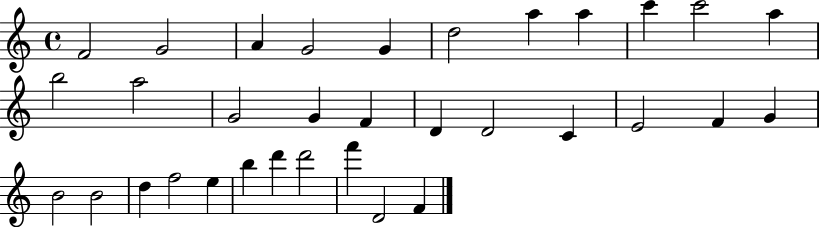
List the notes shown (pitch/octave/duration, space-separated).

F4/h G4/h A4/q G4/h G4/q D5/h A5/q A5/q C6/q C6/h A5/q B5/h A5/h G4/h G4/q F4/q D4/q D4/h C4/q E4/h F4/q G4/q B4/h B4/h D5/q F5/h E5/q B5/q D6/q D6/h F6/q D4/h F4/q